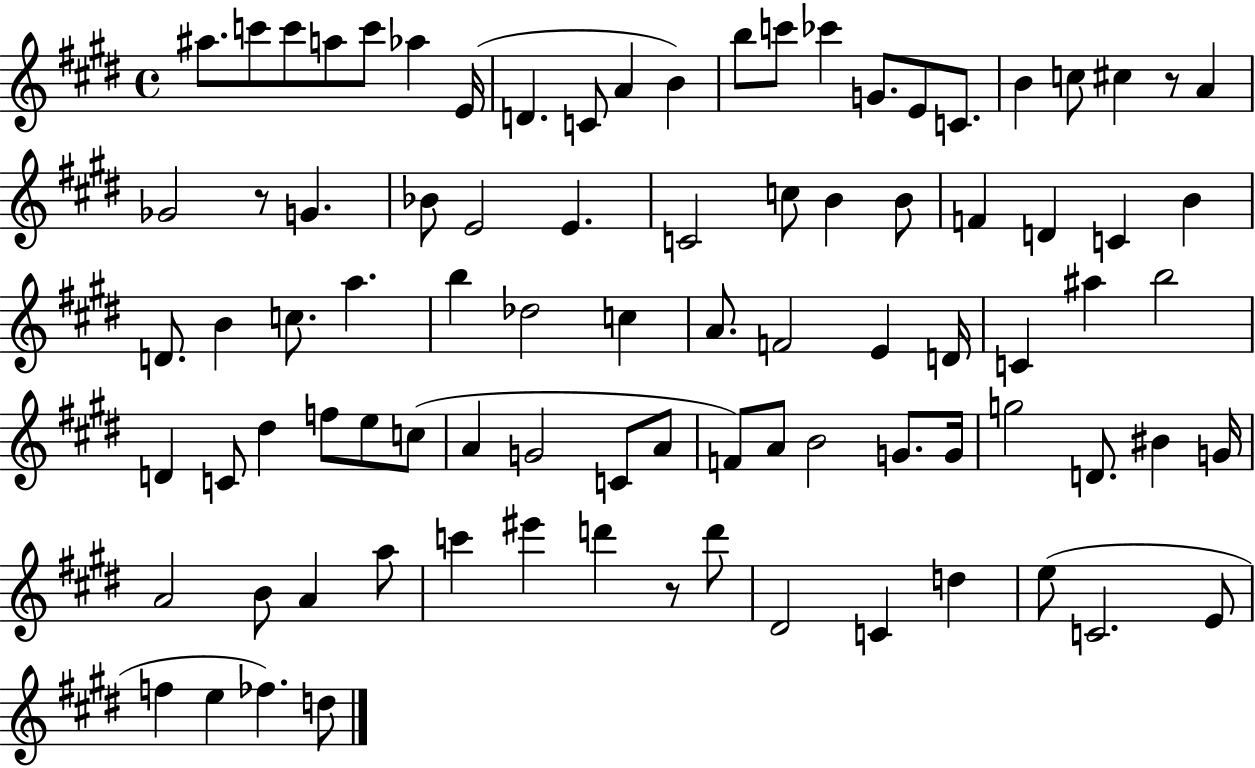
A#5/e. C6/e C6/e A5/e C6/e Ab5/q E4/s D4/q. C4/e A4/q B4/q B5/e C6/e Cb6/q G4/e. E4/e C4/e. B4/q C5/e C#5/q R/e A4/q Gb4/h R/e G4/q. Bb4/e E4/h E4/q. C4/h C5/e B4/q B4/e F4/q D4/q C4/q B4/q D4/e. B4/q C5/e. A5/q. B5/q Db5/h C5/q A4/e. F4/h E4/q D4/s C4/q A#5/q B5/h D4/q C4/e D#5/q F5/e E5/e C5/e A4/q G4/h C4/e A4/e F4/e A4/e B4/h G4/e. G4/s G5/h D4/e. B#4/q G4/s A4/h B4/e A4/q A5/e C6/q E#6/q D6/q R/e D6/e D#4/h C4/q D5/q E5/e C4/h. E4/e F5/q E5/q Fb5/q. D5/e